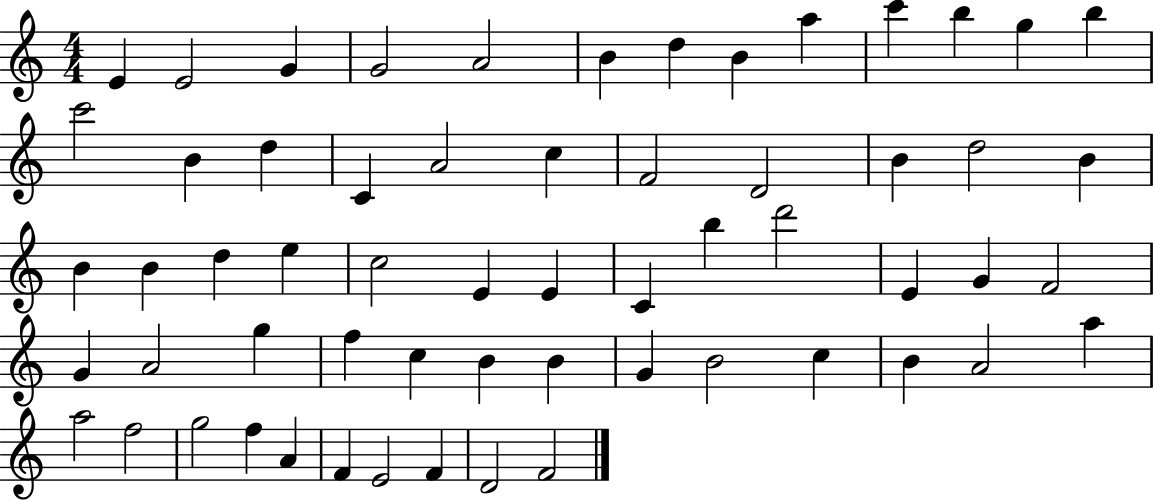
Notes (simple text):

E4/q E4/h G4/q G4/h A4/h B4/q D5/q B4/q A5/q C6/q B5/q G5/q B5/q C6/h B4/q D5/q C4/q A4/h C5/q F4/h D4/h B4/q D5/h B4/q B4/q B4/q D5/q E5/q C5/h E4/q E4/q C4/q B5/q D6/h E4/q G4/q F4/h G4/q A4/h G5/q F5/q C5/q B4/q B4/q G4/q B4/h C5/q B4/q A4/h A5/q A5/h F5/h G5/h F5/q A4/q F4/q E4/h F4/q D4/h F4/h